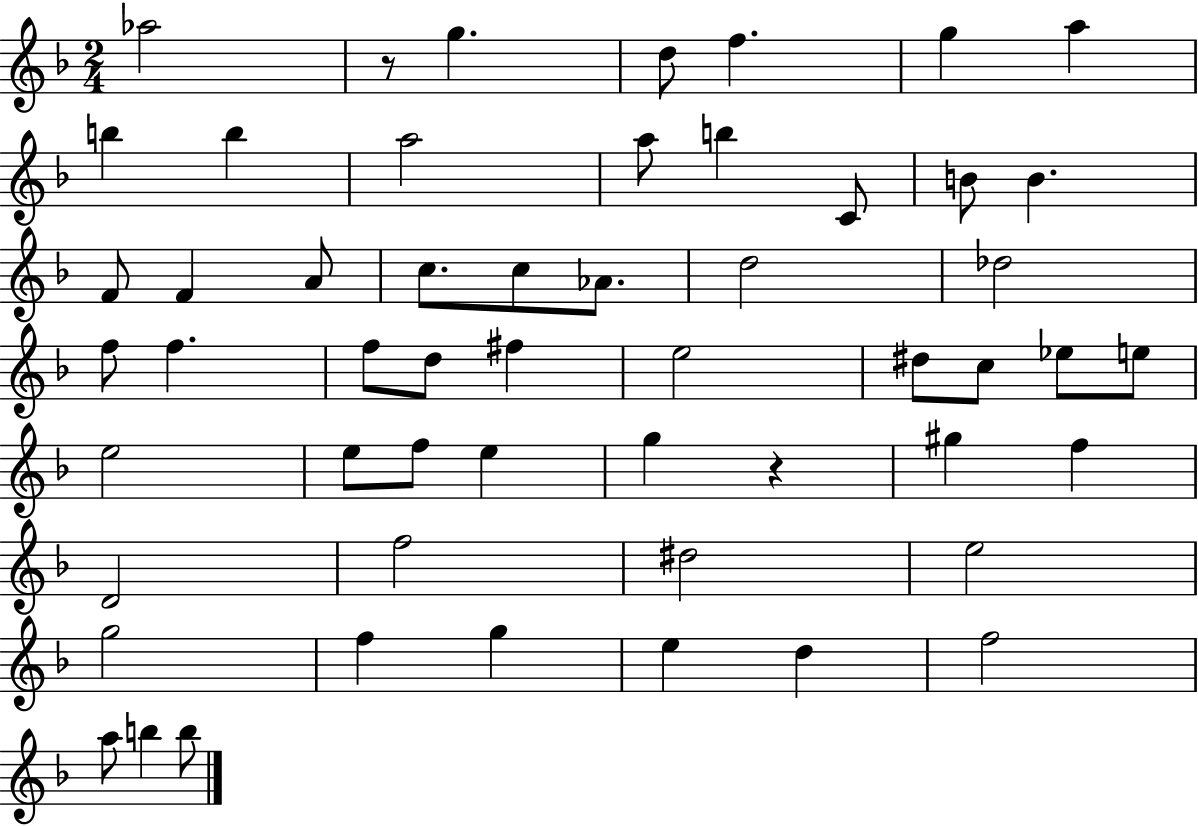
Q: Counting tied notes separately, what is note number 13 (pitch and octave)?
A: B4